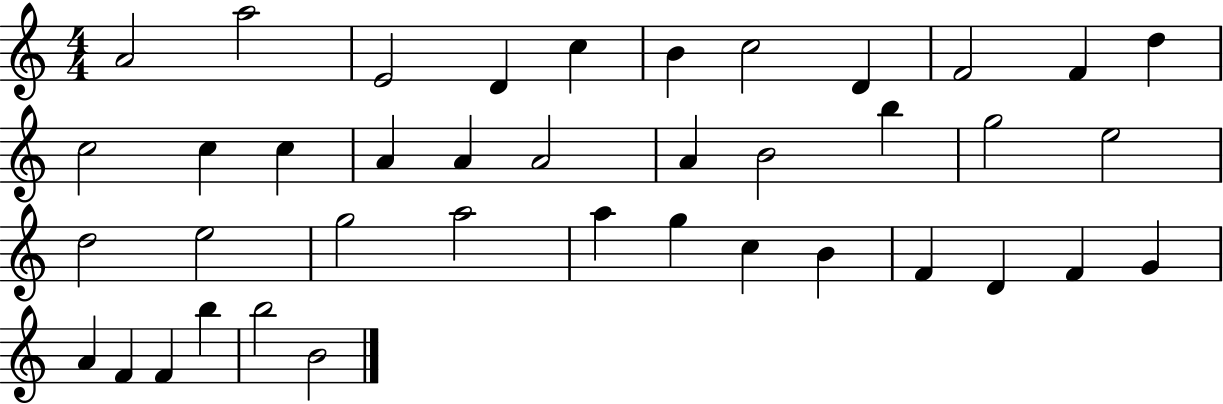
X:1
T:
M:4/4
L:1/8
K:C
A4 a4 | E4 D2 c2 | B2 c4 D2 | F4 F2 d2 |
c4 c2 c2 | A2 A2 A4 | A2 B4 b2 | g4 e4 |
d4 e4 | g4 a4 | a2 g2 c2 B2 | F2 D2 F2 G2 |
A2 F2 F2 b2 | b4 B4 |]